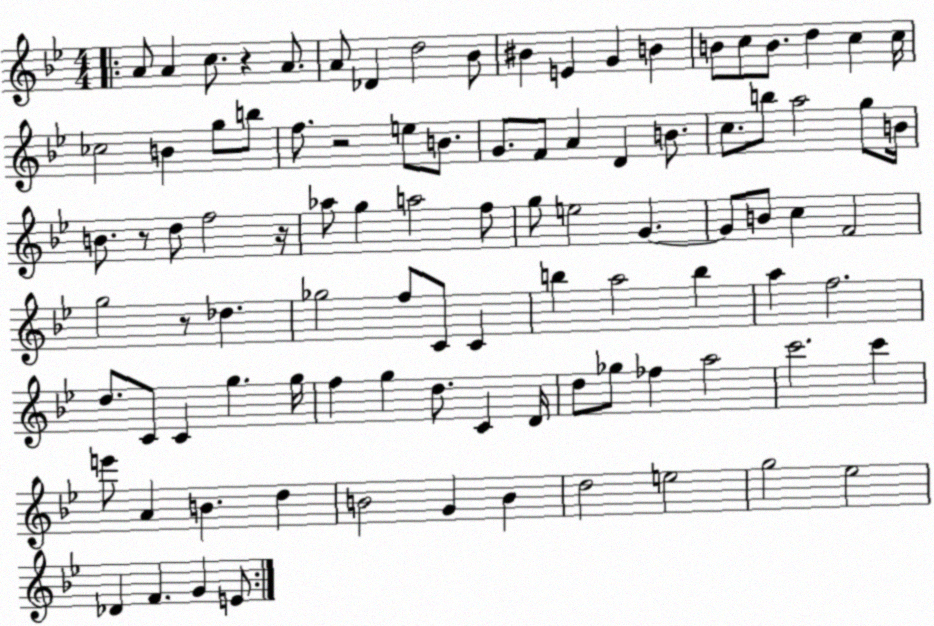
X:1
T:
M:4/4
L:1/8
K:Bb
|: A A2 c3/2 z2 A3/2 | A _D2 =d4 B | ^B2 =E2 G2 =B2 | =B c =B3/2 d2 c2 c/2 |
_c4 =B2 g =b | f3/2 z4 =e =B3/2 | G3/2 F A2 D2 =B3/2 | c3/2 =b a4 g =B/2 |
=B3/2 z d f4 z/2 | _a g2 =a4 f | g =e4 G3- | G =B c2 F4 |
g4 z _d3 | _g4 f C C2 | =b2 a4 =b2 | a2 f6 |
d3/2 C C2 g3 g/2 | f2 g2 d3/2 C2 D/2 | d _g _f2 a4 | c'6 c'2 |
=e' A2 =B3 d2 | =B4 G2 =B2 | d4 =e4 | g4 e4 |
_D2 F3 G2 =E :|